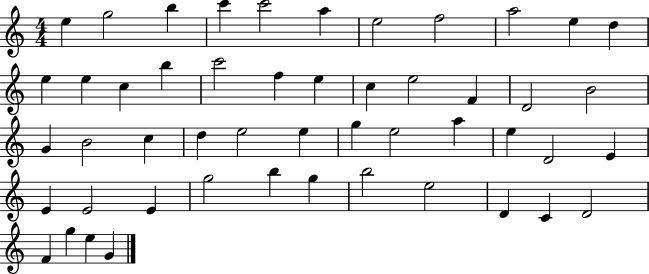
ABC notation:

X:1
T:
M:4/4
L:1/8
K:C
e2 g4 b2 | c'2 c'4 a2 | e4 f4 | a4 e2 d2 |
e2 e2 c2 b2 | c'4 f2 e2 | c2 e4 F2 | D4 B4 |
G2 B4 c2 | d2 e4 e2 | g2 e4 a2 | e2 D4 E2 |
E2 E4 E2 | g4 b2 g2 | b4 e4 | D2 C2 D4 |
F2 g2 e2 G2 |]